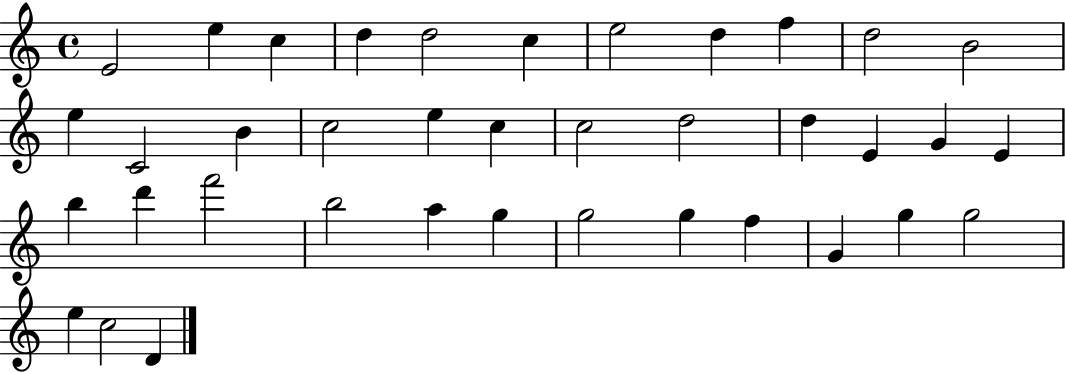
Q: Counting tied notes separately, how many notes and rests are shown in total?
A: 38